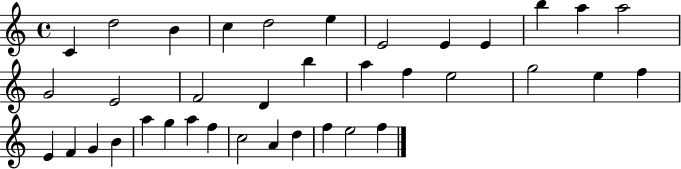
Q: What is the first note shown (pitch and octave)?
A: C4